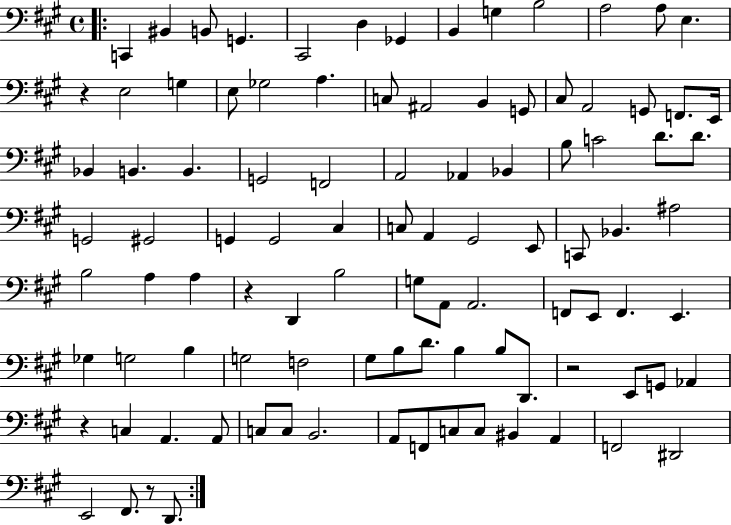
C2/q B#2/q B2/e G2/q. C#2/h D3/q Gb2/q B2/q G3/q B3/h A3/h A3/e E3/q. R/q E3/h G3/q E3/e Gb3/h A3/q. C3/e A#2/h B2/q G2/e C#3/e A2/h G2/e F2/e. E2/s Bb2/q B2/q. B2/q. G2/h F2/h A2/h Ab2/q Bb2/q B3/e C4/h D4/e. D4/e. G2/h G#2/h G2/q G2/h C#3/q C3/e A2/q G#2/h E2/e C2/e Bb2/q. A#3/h B3/h A3/q A3/q R/q D2/q B3/h G3/e A2/e A2/h. F2/e E2/e F2/q. E2/q. Gb3/q G3/h B3/q G3/h F3/h G#3/e B3/e D4/e. B3/q B3/e D2/e. R/h E2/e G2/e Ab2/q R/q C3/q A2/q. A2/e C3/e C3/e B2/h. A2/e F2/e C3/e C3/e B#2/q A2/q F2/h D#2/h E2/h F#2/e. R/e D2/e.